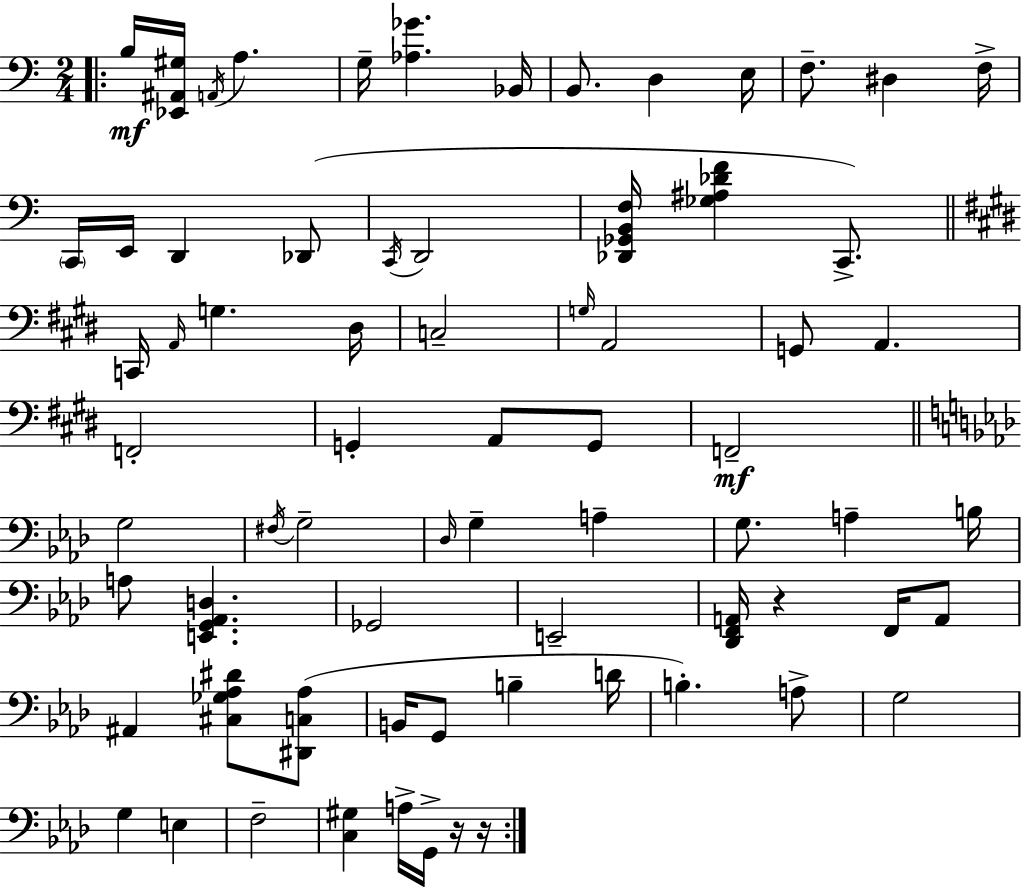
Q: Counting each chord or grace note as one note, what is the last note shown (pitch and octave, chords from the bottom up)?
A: G2